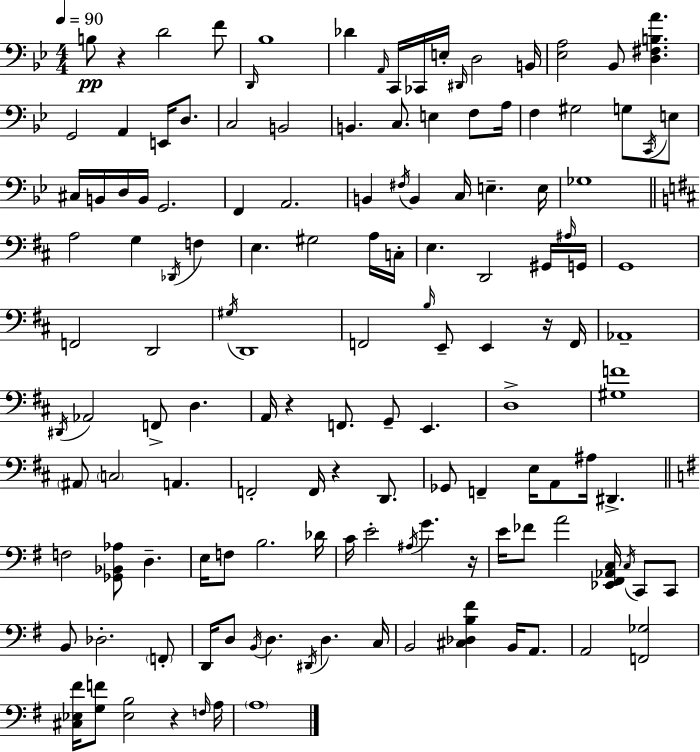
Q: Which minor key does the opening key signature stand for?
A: G minor